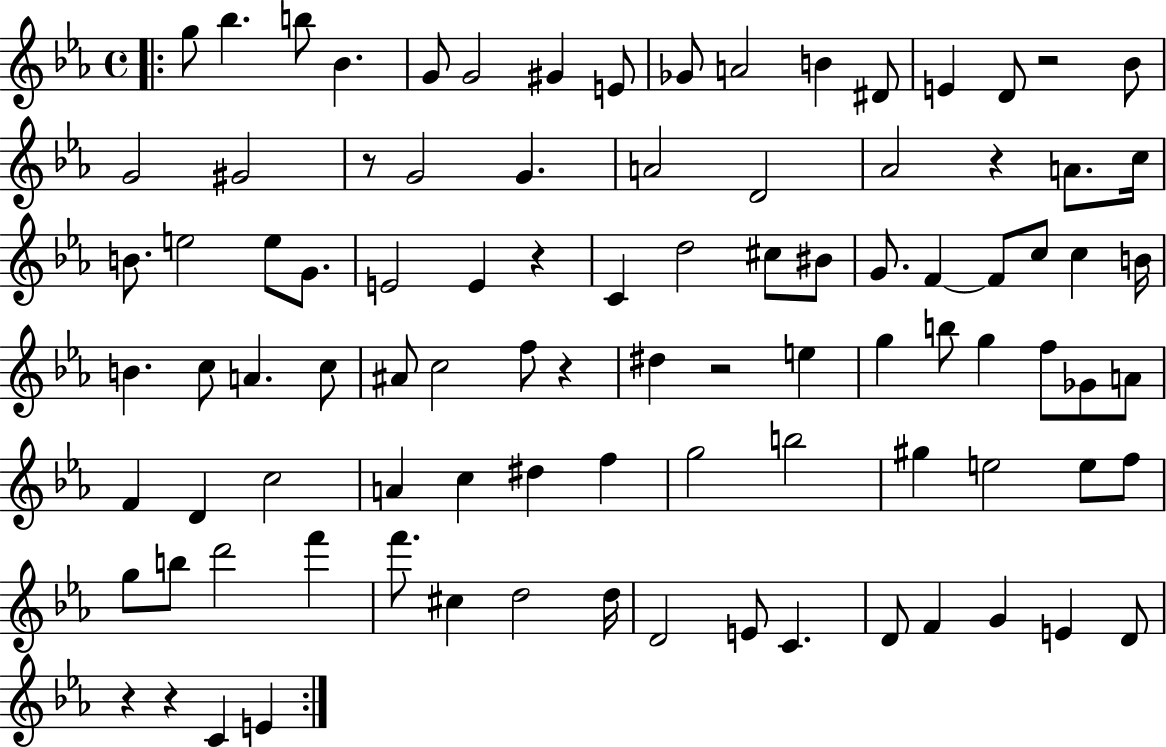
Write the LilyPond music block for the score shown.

{
  \clef treble
  \time 4/4
  \defaultTimeSignature
  \key ees \major
  \repeat volta 2 { \bar ".|:" g''8 bes''4. b''8 bes'4. | g'8 g'2 gis'4 e'8 | ges'8 a'2 b'4 dis'8 | e'4 d'8 r2 bes'8 | \break g'2 gis'2 | r8 g'2 g'4. | a'2 d'2 | aes'2 r4 a'8. c''16 | \break b'8. e''2 e''8 g'8. | e'2 e'4 r4 | c'4 d''2 cis''8 bis'8 | g'8. f'4~ f'8 c''8 c''4 b'16 | \break b'4. c''8 a'4. c''8 | ais'8 c''2 f''8 r4 | dis''4 r2 e''4 | g''4 b''8 g''4 f''8 ges'8 a'8 | \break f'4 d'4 c''2 | a'4 c''4 dis''4 f''4 | g''2 b''2 | gis''4 e''2 e''8 f''8 | \break g''8 b''8 d'''2 f'''4 | f'''8. cis''4 d''2 d''16 | d'2 e'8 c'4. | d'8 f'4 g'4 e'4 d'8 | \break r4 r4 c'4 e'4 | }
}